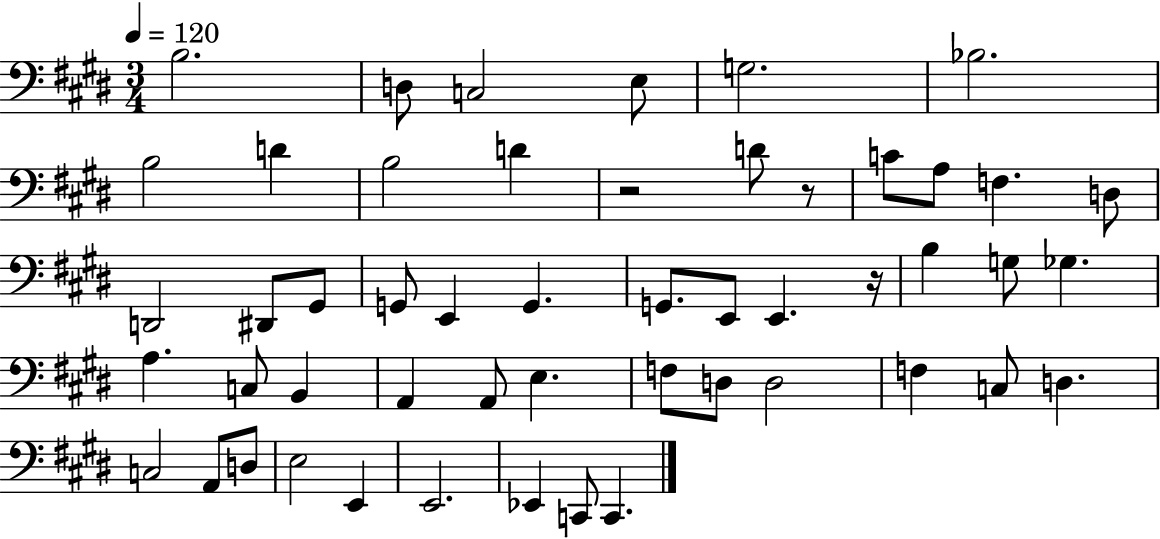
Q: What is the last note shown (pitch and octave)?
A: C2